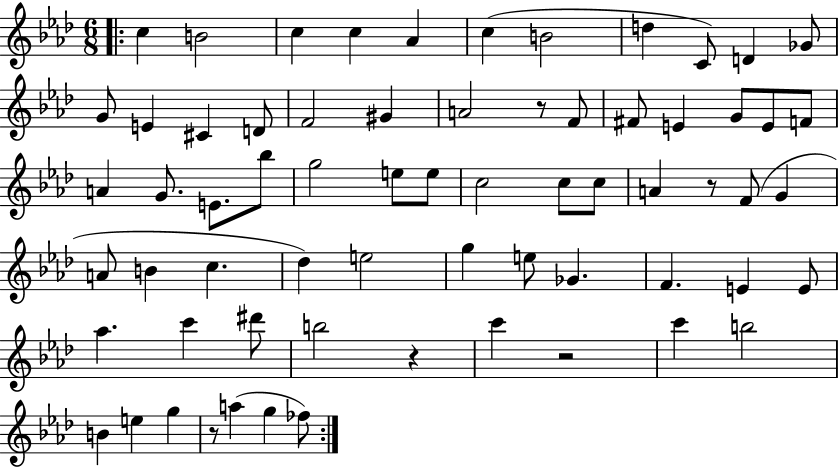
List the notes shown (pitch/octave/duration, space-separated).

C5/q B4/h C5/q C5/q Ab4/q C5/q B4/h D5/q C4/e D4/q Gb4/e G4/e E4/q C#4/q D4/e F4/h G#4/q A4/h R/e F4/e F#4/e E4/q G4/e E4/e F4/e A4/q G4/e. E4/e. Bb5/e G5/h E5/e E5/e C5/h C5/e C5/e A4/q R/e F4/e G4/q A4/e B4/q C5/q. Db5/q E5/h G5/q E5/e Gb4/q. F4/q. E4/q E4/e Ab5/q. C6/q D#6/e B5/h R/q C6/q R/h C6/q B5/h B4/q E5/q G5/q R/e A5/q G5/q Fb5/e